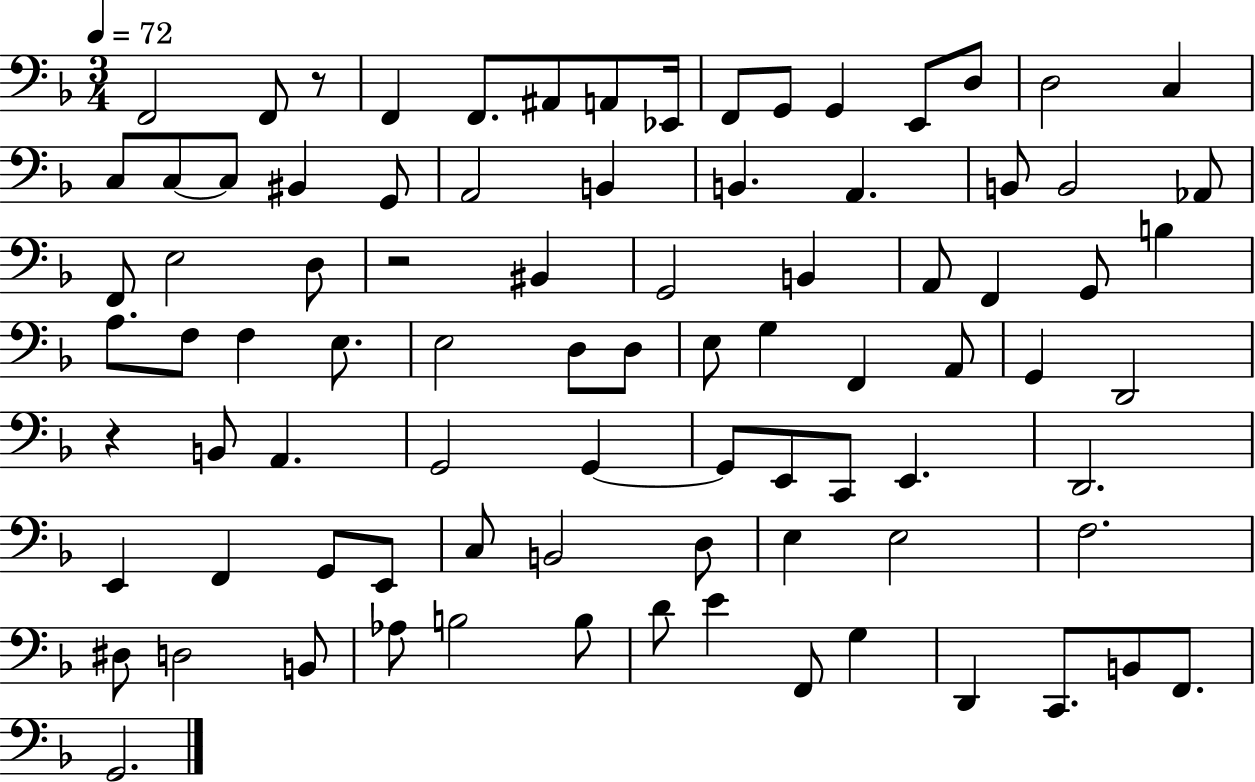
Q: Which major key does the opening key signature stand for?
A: F major